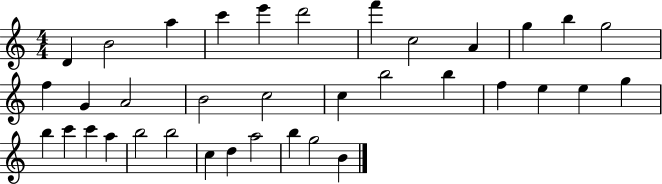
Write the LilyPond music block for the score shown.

{
  \clef treble
  \numericTimeSignature
  \time 4/4
  \key c \major
  d'4 b'2 a''4 | c'''4 e'''4 d'''2 | f'''4 c''2 a'4 | g''4 b''4 g''2 | \break f''4 g'4 a'2 | b'2 c''2 | c''4 b''2 b''4 | f''4 e''4 e''4 g''4 | \break b''4 c'''4 c'''4 a''4 | b''2 b''2 | c''4 d''4 a''2 | b''4 g''2 b'4 | \break \bar "|."
}